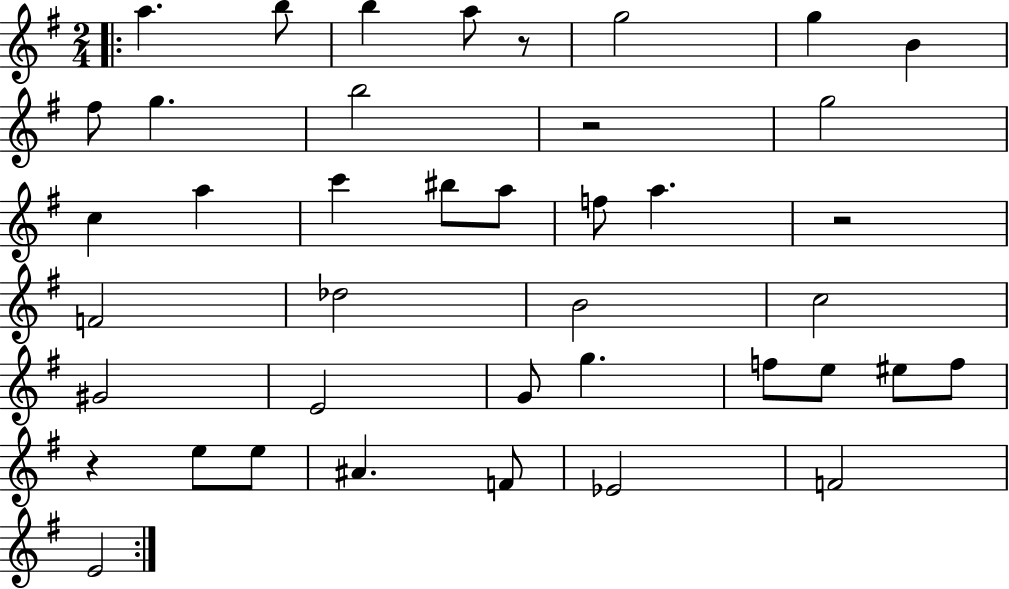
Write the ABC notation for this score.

X:1
T:
M:2/4
L:1/8
K:G
|: a3 b | b2 a z | g4 | g2 B2 |
f g3 | b4 | z4 | g4 |
c2 a2 | c'2 ^b a | =f a3 | z4 |
=F4 | _d4 | B4 | c4 |
^G4 | E4 | G g3 | =f e ^e =f |
z2 e e | ^A3 =F | _E4 | =F4 |
E4 :|